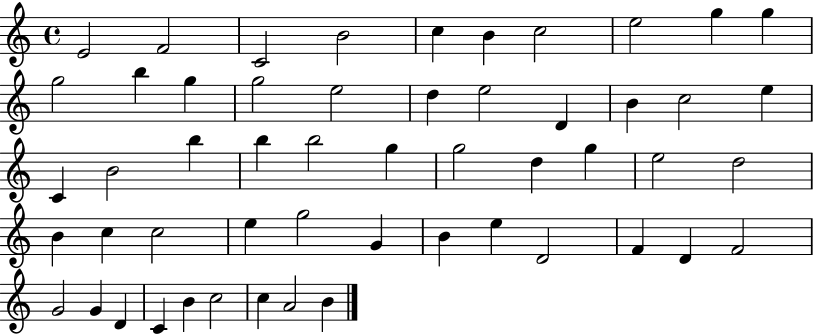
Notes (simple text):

E4/h F4/h C4/h B4/h C5/q B4/q C5/h E5/h G5/q G5/q G5/h B5/q G5/q G5/h E5/h D5/q E5/h D4/q B4/q C5/h E5/q C4/q B4/h B5/q B5/q B5/h G5/q G5/h D5/q G5/q E5/h D5/h B4/q C5/q C5/h E5/q G5/h G4/q B4/q E5/q D4/h F4/q D4/q F4/h G4/h G4/q D4/q C4/q B4/q C5/h C5/q A4/h B4/q